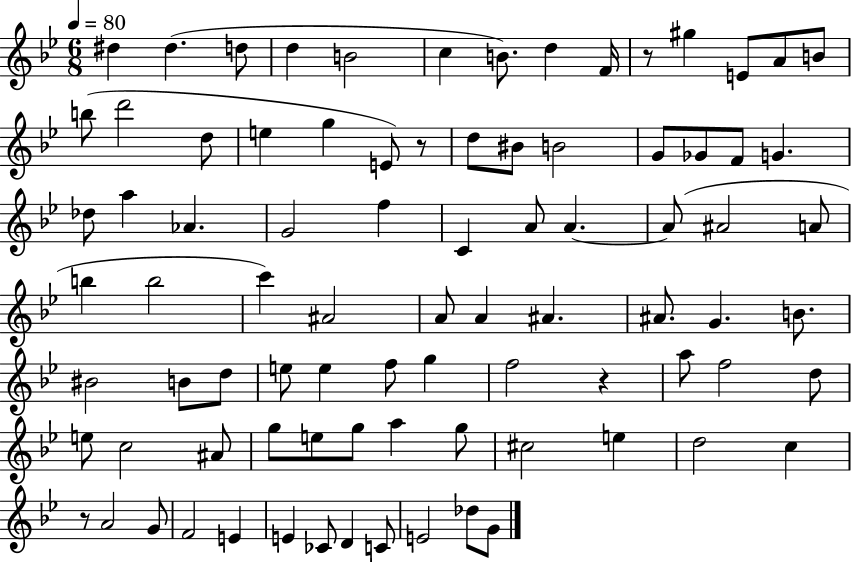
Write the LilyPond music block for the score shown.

{
  \clef treble
  \numericTimeSignature
  \time 6/8
  \key bes \major
  \tempo 4 = 80
  dis''4 dis''4.( d''8 | d''4 b'2 | c''4 b'8.) d''4 f'16 | r8 gis''4 e'8 a'8 b'8 | \break b''8( d'''2 d''8 | e''4 g''4 e'8) r8 | d''8 bis'8 b'2 | g'8 ges'8 f'8 g'4. | \break des''8 a''4 aes'4. | g'2 f''4 | c'4 a'8 a'4.~ | a'8( ais'2 a'8 | \break b''4 b''2 | c'''4) ais'2 | a'8 a'4 ais'4. | ais'8. g'4. b'8. | \break bis'2 b'8 d''8 | e''8 e''4 f''8 g''4 | f''2 r4 | a''8 f''2 d''8 | \break e''8 c''2 ais'8 | g''8 e''8 g''8 a''4 g''8 | cis''2 e''4 | d''2 c''4 | \break r8 a'2 g'8 | f'2 e'4 | e'4 ces'8 d'4 c'8 | e'2 des''8 g'8 | \break \bar "|."
}